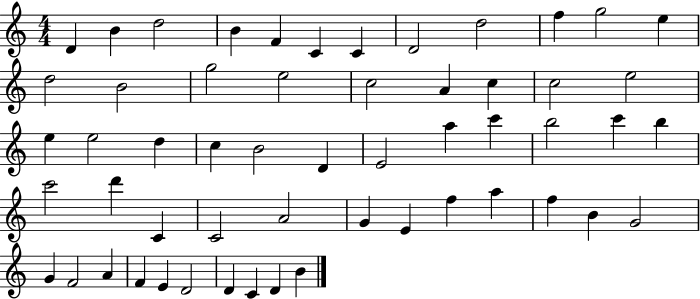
{
  \clef treble
  \numericTimeSignature
  \time 4/4
  \key c \major
  d'4 b'4 d''2 | b'4 f'4 c'4 c'4 | d'2 d''2 | f''4 g''2 e''4 | \break d''2 b'2 | g''2 e''2 | c''2 a'4 c''4 | c''2 e''2 | \break e''4 e''2 d''4 | c''4 b'2 d'4 | e'2 a''4 c'''4 | b''2 c'''4 b''4 | \break c'''2 d'''4 c'4 | c'2 a'2 | g'4 e'4 f''4 a''4 | f''4 b'4 g'2 | \break g'4 f'2 a'4 | f'4 e'4 d'2 | d'4 c'4 d'4 b'4 | \bar "|."
}